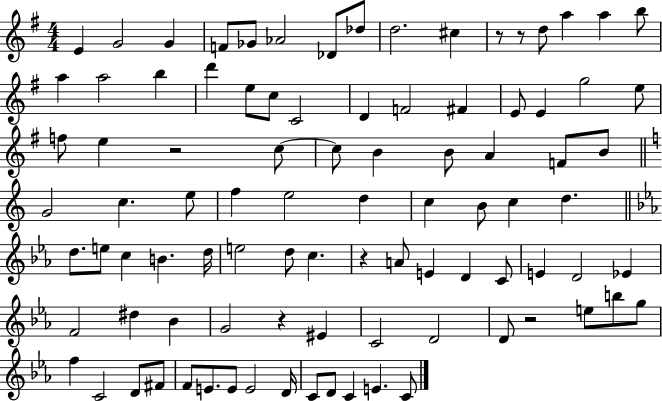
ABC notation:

X:1
T:
M:4/4
L:1/8
K:G
E2 G4 G2 | =F _G _A4 _D _d | d6 ^c2 | z z d a2 a2 b |
a2 a4 b2 | d'2 e c C4 | D2 =F4 ^F2 | E E2 g4 e |
=f e2 z4 c- | c B2 B A2 =F B ||
K:Am
G4 c3 e | f2 e4 d2 | c2 B c2 d3 ||
K:Eb
d3/2 =e c2 =B3 d/2 | =e4 d c3 | z2 =A =E2 D2 C | =E2 D4 _E2 |
F4 ^d2 B2 | G4 z2 ^E2 | C4 D4 | D z4 =e =b g |
f2 C4 D ^F | F =E3/2 =E =E4 D/2 | C D C2 =E3 C |]